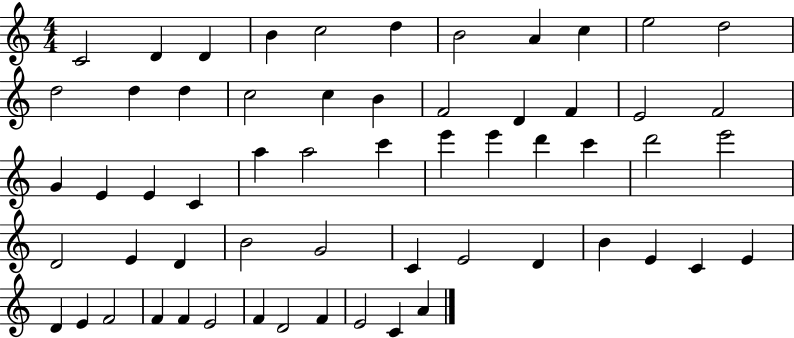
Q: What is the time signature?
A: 4/4